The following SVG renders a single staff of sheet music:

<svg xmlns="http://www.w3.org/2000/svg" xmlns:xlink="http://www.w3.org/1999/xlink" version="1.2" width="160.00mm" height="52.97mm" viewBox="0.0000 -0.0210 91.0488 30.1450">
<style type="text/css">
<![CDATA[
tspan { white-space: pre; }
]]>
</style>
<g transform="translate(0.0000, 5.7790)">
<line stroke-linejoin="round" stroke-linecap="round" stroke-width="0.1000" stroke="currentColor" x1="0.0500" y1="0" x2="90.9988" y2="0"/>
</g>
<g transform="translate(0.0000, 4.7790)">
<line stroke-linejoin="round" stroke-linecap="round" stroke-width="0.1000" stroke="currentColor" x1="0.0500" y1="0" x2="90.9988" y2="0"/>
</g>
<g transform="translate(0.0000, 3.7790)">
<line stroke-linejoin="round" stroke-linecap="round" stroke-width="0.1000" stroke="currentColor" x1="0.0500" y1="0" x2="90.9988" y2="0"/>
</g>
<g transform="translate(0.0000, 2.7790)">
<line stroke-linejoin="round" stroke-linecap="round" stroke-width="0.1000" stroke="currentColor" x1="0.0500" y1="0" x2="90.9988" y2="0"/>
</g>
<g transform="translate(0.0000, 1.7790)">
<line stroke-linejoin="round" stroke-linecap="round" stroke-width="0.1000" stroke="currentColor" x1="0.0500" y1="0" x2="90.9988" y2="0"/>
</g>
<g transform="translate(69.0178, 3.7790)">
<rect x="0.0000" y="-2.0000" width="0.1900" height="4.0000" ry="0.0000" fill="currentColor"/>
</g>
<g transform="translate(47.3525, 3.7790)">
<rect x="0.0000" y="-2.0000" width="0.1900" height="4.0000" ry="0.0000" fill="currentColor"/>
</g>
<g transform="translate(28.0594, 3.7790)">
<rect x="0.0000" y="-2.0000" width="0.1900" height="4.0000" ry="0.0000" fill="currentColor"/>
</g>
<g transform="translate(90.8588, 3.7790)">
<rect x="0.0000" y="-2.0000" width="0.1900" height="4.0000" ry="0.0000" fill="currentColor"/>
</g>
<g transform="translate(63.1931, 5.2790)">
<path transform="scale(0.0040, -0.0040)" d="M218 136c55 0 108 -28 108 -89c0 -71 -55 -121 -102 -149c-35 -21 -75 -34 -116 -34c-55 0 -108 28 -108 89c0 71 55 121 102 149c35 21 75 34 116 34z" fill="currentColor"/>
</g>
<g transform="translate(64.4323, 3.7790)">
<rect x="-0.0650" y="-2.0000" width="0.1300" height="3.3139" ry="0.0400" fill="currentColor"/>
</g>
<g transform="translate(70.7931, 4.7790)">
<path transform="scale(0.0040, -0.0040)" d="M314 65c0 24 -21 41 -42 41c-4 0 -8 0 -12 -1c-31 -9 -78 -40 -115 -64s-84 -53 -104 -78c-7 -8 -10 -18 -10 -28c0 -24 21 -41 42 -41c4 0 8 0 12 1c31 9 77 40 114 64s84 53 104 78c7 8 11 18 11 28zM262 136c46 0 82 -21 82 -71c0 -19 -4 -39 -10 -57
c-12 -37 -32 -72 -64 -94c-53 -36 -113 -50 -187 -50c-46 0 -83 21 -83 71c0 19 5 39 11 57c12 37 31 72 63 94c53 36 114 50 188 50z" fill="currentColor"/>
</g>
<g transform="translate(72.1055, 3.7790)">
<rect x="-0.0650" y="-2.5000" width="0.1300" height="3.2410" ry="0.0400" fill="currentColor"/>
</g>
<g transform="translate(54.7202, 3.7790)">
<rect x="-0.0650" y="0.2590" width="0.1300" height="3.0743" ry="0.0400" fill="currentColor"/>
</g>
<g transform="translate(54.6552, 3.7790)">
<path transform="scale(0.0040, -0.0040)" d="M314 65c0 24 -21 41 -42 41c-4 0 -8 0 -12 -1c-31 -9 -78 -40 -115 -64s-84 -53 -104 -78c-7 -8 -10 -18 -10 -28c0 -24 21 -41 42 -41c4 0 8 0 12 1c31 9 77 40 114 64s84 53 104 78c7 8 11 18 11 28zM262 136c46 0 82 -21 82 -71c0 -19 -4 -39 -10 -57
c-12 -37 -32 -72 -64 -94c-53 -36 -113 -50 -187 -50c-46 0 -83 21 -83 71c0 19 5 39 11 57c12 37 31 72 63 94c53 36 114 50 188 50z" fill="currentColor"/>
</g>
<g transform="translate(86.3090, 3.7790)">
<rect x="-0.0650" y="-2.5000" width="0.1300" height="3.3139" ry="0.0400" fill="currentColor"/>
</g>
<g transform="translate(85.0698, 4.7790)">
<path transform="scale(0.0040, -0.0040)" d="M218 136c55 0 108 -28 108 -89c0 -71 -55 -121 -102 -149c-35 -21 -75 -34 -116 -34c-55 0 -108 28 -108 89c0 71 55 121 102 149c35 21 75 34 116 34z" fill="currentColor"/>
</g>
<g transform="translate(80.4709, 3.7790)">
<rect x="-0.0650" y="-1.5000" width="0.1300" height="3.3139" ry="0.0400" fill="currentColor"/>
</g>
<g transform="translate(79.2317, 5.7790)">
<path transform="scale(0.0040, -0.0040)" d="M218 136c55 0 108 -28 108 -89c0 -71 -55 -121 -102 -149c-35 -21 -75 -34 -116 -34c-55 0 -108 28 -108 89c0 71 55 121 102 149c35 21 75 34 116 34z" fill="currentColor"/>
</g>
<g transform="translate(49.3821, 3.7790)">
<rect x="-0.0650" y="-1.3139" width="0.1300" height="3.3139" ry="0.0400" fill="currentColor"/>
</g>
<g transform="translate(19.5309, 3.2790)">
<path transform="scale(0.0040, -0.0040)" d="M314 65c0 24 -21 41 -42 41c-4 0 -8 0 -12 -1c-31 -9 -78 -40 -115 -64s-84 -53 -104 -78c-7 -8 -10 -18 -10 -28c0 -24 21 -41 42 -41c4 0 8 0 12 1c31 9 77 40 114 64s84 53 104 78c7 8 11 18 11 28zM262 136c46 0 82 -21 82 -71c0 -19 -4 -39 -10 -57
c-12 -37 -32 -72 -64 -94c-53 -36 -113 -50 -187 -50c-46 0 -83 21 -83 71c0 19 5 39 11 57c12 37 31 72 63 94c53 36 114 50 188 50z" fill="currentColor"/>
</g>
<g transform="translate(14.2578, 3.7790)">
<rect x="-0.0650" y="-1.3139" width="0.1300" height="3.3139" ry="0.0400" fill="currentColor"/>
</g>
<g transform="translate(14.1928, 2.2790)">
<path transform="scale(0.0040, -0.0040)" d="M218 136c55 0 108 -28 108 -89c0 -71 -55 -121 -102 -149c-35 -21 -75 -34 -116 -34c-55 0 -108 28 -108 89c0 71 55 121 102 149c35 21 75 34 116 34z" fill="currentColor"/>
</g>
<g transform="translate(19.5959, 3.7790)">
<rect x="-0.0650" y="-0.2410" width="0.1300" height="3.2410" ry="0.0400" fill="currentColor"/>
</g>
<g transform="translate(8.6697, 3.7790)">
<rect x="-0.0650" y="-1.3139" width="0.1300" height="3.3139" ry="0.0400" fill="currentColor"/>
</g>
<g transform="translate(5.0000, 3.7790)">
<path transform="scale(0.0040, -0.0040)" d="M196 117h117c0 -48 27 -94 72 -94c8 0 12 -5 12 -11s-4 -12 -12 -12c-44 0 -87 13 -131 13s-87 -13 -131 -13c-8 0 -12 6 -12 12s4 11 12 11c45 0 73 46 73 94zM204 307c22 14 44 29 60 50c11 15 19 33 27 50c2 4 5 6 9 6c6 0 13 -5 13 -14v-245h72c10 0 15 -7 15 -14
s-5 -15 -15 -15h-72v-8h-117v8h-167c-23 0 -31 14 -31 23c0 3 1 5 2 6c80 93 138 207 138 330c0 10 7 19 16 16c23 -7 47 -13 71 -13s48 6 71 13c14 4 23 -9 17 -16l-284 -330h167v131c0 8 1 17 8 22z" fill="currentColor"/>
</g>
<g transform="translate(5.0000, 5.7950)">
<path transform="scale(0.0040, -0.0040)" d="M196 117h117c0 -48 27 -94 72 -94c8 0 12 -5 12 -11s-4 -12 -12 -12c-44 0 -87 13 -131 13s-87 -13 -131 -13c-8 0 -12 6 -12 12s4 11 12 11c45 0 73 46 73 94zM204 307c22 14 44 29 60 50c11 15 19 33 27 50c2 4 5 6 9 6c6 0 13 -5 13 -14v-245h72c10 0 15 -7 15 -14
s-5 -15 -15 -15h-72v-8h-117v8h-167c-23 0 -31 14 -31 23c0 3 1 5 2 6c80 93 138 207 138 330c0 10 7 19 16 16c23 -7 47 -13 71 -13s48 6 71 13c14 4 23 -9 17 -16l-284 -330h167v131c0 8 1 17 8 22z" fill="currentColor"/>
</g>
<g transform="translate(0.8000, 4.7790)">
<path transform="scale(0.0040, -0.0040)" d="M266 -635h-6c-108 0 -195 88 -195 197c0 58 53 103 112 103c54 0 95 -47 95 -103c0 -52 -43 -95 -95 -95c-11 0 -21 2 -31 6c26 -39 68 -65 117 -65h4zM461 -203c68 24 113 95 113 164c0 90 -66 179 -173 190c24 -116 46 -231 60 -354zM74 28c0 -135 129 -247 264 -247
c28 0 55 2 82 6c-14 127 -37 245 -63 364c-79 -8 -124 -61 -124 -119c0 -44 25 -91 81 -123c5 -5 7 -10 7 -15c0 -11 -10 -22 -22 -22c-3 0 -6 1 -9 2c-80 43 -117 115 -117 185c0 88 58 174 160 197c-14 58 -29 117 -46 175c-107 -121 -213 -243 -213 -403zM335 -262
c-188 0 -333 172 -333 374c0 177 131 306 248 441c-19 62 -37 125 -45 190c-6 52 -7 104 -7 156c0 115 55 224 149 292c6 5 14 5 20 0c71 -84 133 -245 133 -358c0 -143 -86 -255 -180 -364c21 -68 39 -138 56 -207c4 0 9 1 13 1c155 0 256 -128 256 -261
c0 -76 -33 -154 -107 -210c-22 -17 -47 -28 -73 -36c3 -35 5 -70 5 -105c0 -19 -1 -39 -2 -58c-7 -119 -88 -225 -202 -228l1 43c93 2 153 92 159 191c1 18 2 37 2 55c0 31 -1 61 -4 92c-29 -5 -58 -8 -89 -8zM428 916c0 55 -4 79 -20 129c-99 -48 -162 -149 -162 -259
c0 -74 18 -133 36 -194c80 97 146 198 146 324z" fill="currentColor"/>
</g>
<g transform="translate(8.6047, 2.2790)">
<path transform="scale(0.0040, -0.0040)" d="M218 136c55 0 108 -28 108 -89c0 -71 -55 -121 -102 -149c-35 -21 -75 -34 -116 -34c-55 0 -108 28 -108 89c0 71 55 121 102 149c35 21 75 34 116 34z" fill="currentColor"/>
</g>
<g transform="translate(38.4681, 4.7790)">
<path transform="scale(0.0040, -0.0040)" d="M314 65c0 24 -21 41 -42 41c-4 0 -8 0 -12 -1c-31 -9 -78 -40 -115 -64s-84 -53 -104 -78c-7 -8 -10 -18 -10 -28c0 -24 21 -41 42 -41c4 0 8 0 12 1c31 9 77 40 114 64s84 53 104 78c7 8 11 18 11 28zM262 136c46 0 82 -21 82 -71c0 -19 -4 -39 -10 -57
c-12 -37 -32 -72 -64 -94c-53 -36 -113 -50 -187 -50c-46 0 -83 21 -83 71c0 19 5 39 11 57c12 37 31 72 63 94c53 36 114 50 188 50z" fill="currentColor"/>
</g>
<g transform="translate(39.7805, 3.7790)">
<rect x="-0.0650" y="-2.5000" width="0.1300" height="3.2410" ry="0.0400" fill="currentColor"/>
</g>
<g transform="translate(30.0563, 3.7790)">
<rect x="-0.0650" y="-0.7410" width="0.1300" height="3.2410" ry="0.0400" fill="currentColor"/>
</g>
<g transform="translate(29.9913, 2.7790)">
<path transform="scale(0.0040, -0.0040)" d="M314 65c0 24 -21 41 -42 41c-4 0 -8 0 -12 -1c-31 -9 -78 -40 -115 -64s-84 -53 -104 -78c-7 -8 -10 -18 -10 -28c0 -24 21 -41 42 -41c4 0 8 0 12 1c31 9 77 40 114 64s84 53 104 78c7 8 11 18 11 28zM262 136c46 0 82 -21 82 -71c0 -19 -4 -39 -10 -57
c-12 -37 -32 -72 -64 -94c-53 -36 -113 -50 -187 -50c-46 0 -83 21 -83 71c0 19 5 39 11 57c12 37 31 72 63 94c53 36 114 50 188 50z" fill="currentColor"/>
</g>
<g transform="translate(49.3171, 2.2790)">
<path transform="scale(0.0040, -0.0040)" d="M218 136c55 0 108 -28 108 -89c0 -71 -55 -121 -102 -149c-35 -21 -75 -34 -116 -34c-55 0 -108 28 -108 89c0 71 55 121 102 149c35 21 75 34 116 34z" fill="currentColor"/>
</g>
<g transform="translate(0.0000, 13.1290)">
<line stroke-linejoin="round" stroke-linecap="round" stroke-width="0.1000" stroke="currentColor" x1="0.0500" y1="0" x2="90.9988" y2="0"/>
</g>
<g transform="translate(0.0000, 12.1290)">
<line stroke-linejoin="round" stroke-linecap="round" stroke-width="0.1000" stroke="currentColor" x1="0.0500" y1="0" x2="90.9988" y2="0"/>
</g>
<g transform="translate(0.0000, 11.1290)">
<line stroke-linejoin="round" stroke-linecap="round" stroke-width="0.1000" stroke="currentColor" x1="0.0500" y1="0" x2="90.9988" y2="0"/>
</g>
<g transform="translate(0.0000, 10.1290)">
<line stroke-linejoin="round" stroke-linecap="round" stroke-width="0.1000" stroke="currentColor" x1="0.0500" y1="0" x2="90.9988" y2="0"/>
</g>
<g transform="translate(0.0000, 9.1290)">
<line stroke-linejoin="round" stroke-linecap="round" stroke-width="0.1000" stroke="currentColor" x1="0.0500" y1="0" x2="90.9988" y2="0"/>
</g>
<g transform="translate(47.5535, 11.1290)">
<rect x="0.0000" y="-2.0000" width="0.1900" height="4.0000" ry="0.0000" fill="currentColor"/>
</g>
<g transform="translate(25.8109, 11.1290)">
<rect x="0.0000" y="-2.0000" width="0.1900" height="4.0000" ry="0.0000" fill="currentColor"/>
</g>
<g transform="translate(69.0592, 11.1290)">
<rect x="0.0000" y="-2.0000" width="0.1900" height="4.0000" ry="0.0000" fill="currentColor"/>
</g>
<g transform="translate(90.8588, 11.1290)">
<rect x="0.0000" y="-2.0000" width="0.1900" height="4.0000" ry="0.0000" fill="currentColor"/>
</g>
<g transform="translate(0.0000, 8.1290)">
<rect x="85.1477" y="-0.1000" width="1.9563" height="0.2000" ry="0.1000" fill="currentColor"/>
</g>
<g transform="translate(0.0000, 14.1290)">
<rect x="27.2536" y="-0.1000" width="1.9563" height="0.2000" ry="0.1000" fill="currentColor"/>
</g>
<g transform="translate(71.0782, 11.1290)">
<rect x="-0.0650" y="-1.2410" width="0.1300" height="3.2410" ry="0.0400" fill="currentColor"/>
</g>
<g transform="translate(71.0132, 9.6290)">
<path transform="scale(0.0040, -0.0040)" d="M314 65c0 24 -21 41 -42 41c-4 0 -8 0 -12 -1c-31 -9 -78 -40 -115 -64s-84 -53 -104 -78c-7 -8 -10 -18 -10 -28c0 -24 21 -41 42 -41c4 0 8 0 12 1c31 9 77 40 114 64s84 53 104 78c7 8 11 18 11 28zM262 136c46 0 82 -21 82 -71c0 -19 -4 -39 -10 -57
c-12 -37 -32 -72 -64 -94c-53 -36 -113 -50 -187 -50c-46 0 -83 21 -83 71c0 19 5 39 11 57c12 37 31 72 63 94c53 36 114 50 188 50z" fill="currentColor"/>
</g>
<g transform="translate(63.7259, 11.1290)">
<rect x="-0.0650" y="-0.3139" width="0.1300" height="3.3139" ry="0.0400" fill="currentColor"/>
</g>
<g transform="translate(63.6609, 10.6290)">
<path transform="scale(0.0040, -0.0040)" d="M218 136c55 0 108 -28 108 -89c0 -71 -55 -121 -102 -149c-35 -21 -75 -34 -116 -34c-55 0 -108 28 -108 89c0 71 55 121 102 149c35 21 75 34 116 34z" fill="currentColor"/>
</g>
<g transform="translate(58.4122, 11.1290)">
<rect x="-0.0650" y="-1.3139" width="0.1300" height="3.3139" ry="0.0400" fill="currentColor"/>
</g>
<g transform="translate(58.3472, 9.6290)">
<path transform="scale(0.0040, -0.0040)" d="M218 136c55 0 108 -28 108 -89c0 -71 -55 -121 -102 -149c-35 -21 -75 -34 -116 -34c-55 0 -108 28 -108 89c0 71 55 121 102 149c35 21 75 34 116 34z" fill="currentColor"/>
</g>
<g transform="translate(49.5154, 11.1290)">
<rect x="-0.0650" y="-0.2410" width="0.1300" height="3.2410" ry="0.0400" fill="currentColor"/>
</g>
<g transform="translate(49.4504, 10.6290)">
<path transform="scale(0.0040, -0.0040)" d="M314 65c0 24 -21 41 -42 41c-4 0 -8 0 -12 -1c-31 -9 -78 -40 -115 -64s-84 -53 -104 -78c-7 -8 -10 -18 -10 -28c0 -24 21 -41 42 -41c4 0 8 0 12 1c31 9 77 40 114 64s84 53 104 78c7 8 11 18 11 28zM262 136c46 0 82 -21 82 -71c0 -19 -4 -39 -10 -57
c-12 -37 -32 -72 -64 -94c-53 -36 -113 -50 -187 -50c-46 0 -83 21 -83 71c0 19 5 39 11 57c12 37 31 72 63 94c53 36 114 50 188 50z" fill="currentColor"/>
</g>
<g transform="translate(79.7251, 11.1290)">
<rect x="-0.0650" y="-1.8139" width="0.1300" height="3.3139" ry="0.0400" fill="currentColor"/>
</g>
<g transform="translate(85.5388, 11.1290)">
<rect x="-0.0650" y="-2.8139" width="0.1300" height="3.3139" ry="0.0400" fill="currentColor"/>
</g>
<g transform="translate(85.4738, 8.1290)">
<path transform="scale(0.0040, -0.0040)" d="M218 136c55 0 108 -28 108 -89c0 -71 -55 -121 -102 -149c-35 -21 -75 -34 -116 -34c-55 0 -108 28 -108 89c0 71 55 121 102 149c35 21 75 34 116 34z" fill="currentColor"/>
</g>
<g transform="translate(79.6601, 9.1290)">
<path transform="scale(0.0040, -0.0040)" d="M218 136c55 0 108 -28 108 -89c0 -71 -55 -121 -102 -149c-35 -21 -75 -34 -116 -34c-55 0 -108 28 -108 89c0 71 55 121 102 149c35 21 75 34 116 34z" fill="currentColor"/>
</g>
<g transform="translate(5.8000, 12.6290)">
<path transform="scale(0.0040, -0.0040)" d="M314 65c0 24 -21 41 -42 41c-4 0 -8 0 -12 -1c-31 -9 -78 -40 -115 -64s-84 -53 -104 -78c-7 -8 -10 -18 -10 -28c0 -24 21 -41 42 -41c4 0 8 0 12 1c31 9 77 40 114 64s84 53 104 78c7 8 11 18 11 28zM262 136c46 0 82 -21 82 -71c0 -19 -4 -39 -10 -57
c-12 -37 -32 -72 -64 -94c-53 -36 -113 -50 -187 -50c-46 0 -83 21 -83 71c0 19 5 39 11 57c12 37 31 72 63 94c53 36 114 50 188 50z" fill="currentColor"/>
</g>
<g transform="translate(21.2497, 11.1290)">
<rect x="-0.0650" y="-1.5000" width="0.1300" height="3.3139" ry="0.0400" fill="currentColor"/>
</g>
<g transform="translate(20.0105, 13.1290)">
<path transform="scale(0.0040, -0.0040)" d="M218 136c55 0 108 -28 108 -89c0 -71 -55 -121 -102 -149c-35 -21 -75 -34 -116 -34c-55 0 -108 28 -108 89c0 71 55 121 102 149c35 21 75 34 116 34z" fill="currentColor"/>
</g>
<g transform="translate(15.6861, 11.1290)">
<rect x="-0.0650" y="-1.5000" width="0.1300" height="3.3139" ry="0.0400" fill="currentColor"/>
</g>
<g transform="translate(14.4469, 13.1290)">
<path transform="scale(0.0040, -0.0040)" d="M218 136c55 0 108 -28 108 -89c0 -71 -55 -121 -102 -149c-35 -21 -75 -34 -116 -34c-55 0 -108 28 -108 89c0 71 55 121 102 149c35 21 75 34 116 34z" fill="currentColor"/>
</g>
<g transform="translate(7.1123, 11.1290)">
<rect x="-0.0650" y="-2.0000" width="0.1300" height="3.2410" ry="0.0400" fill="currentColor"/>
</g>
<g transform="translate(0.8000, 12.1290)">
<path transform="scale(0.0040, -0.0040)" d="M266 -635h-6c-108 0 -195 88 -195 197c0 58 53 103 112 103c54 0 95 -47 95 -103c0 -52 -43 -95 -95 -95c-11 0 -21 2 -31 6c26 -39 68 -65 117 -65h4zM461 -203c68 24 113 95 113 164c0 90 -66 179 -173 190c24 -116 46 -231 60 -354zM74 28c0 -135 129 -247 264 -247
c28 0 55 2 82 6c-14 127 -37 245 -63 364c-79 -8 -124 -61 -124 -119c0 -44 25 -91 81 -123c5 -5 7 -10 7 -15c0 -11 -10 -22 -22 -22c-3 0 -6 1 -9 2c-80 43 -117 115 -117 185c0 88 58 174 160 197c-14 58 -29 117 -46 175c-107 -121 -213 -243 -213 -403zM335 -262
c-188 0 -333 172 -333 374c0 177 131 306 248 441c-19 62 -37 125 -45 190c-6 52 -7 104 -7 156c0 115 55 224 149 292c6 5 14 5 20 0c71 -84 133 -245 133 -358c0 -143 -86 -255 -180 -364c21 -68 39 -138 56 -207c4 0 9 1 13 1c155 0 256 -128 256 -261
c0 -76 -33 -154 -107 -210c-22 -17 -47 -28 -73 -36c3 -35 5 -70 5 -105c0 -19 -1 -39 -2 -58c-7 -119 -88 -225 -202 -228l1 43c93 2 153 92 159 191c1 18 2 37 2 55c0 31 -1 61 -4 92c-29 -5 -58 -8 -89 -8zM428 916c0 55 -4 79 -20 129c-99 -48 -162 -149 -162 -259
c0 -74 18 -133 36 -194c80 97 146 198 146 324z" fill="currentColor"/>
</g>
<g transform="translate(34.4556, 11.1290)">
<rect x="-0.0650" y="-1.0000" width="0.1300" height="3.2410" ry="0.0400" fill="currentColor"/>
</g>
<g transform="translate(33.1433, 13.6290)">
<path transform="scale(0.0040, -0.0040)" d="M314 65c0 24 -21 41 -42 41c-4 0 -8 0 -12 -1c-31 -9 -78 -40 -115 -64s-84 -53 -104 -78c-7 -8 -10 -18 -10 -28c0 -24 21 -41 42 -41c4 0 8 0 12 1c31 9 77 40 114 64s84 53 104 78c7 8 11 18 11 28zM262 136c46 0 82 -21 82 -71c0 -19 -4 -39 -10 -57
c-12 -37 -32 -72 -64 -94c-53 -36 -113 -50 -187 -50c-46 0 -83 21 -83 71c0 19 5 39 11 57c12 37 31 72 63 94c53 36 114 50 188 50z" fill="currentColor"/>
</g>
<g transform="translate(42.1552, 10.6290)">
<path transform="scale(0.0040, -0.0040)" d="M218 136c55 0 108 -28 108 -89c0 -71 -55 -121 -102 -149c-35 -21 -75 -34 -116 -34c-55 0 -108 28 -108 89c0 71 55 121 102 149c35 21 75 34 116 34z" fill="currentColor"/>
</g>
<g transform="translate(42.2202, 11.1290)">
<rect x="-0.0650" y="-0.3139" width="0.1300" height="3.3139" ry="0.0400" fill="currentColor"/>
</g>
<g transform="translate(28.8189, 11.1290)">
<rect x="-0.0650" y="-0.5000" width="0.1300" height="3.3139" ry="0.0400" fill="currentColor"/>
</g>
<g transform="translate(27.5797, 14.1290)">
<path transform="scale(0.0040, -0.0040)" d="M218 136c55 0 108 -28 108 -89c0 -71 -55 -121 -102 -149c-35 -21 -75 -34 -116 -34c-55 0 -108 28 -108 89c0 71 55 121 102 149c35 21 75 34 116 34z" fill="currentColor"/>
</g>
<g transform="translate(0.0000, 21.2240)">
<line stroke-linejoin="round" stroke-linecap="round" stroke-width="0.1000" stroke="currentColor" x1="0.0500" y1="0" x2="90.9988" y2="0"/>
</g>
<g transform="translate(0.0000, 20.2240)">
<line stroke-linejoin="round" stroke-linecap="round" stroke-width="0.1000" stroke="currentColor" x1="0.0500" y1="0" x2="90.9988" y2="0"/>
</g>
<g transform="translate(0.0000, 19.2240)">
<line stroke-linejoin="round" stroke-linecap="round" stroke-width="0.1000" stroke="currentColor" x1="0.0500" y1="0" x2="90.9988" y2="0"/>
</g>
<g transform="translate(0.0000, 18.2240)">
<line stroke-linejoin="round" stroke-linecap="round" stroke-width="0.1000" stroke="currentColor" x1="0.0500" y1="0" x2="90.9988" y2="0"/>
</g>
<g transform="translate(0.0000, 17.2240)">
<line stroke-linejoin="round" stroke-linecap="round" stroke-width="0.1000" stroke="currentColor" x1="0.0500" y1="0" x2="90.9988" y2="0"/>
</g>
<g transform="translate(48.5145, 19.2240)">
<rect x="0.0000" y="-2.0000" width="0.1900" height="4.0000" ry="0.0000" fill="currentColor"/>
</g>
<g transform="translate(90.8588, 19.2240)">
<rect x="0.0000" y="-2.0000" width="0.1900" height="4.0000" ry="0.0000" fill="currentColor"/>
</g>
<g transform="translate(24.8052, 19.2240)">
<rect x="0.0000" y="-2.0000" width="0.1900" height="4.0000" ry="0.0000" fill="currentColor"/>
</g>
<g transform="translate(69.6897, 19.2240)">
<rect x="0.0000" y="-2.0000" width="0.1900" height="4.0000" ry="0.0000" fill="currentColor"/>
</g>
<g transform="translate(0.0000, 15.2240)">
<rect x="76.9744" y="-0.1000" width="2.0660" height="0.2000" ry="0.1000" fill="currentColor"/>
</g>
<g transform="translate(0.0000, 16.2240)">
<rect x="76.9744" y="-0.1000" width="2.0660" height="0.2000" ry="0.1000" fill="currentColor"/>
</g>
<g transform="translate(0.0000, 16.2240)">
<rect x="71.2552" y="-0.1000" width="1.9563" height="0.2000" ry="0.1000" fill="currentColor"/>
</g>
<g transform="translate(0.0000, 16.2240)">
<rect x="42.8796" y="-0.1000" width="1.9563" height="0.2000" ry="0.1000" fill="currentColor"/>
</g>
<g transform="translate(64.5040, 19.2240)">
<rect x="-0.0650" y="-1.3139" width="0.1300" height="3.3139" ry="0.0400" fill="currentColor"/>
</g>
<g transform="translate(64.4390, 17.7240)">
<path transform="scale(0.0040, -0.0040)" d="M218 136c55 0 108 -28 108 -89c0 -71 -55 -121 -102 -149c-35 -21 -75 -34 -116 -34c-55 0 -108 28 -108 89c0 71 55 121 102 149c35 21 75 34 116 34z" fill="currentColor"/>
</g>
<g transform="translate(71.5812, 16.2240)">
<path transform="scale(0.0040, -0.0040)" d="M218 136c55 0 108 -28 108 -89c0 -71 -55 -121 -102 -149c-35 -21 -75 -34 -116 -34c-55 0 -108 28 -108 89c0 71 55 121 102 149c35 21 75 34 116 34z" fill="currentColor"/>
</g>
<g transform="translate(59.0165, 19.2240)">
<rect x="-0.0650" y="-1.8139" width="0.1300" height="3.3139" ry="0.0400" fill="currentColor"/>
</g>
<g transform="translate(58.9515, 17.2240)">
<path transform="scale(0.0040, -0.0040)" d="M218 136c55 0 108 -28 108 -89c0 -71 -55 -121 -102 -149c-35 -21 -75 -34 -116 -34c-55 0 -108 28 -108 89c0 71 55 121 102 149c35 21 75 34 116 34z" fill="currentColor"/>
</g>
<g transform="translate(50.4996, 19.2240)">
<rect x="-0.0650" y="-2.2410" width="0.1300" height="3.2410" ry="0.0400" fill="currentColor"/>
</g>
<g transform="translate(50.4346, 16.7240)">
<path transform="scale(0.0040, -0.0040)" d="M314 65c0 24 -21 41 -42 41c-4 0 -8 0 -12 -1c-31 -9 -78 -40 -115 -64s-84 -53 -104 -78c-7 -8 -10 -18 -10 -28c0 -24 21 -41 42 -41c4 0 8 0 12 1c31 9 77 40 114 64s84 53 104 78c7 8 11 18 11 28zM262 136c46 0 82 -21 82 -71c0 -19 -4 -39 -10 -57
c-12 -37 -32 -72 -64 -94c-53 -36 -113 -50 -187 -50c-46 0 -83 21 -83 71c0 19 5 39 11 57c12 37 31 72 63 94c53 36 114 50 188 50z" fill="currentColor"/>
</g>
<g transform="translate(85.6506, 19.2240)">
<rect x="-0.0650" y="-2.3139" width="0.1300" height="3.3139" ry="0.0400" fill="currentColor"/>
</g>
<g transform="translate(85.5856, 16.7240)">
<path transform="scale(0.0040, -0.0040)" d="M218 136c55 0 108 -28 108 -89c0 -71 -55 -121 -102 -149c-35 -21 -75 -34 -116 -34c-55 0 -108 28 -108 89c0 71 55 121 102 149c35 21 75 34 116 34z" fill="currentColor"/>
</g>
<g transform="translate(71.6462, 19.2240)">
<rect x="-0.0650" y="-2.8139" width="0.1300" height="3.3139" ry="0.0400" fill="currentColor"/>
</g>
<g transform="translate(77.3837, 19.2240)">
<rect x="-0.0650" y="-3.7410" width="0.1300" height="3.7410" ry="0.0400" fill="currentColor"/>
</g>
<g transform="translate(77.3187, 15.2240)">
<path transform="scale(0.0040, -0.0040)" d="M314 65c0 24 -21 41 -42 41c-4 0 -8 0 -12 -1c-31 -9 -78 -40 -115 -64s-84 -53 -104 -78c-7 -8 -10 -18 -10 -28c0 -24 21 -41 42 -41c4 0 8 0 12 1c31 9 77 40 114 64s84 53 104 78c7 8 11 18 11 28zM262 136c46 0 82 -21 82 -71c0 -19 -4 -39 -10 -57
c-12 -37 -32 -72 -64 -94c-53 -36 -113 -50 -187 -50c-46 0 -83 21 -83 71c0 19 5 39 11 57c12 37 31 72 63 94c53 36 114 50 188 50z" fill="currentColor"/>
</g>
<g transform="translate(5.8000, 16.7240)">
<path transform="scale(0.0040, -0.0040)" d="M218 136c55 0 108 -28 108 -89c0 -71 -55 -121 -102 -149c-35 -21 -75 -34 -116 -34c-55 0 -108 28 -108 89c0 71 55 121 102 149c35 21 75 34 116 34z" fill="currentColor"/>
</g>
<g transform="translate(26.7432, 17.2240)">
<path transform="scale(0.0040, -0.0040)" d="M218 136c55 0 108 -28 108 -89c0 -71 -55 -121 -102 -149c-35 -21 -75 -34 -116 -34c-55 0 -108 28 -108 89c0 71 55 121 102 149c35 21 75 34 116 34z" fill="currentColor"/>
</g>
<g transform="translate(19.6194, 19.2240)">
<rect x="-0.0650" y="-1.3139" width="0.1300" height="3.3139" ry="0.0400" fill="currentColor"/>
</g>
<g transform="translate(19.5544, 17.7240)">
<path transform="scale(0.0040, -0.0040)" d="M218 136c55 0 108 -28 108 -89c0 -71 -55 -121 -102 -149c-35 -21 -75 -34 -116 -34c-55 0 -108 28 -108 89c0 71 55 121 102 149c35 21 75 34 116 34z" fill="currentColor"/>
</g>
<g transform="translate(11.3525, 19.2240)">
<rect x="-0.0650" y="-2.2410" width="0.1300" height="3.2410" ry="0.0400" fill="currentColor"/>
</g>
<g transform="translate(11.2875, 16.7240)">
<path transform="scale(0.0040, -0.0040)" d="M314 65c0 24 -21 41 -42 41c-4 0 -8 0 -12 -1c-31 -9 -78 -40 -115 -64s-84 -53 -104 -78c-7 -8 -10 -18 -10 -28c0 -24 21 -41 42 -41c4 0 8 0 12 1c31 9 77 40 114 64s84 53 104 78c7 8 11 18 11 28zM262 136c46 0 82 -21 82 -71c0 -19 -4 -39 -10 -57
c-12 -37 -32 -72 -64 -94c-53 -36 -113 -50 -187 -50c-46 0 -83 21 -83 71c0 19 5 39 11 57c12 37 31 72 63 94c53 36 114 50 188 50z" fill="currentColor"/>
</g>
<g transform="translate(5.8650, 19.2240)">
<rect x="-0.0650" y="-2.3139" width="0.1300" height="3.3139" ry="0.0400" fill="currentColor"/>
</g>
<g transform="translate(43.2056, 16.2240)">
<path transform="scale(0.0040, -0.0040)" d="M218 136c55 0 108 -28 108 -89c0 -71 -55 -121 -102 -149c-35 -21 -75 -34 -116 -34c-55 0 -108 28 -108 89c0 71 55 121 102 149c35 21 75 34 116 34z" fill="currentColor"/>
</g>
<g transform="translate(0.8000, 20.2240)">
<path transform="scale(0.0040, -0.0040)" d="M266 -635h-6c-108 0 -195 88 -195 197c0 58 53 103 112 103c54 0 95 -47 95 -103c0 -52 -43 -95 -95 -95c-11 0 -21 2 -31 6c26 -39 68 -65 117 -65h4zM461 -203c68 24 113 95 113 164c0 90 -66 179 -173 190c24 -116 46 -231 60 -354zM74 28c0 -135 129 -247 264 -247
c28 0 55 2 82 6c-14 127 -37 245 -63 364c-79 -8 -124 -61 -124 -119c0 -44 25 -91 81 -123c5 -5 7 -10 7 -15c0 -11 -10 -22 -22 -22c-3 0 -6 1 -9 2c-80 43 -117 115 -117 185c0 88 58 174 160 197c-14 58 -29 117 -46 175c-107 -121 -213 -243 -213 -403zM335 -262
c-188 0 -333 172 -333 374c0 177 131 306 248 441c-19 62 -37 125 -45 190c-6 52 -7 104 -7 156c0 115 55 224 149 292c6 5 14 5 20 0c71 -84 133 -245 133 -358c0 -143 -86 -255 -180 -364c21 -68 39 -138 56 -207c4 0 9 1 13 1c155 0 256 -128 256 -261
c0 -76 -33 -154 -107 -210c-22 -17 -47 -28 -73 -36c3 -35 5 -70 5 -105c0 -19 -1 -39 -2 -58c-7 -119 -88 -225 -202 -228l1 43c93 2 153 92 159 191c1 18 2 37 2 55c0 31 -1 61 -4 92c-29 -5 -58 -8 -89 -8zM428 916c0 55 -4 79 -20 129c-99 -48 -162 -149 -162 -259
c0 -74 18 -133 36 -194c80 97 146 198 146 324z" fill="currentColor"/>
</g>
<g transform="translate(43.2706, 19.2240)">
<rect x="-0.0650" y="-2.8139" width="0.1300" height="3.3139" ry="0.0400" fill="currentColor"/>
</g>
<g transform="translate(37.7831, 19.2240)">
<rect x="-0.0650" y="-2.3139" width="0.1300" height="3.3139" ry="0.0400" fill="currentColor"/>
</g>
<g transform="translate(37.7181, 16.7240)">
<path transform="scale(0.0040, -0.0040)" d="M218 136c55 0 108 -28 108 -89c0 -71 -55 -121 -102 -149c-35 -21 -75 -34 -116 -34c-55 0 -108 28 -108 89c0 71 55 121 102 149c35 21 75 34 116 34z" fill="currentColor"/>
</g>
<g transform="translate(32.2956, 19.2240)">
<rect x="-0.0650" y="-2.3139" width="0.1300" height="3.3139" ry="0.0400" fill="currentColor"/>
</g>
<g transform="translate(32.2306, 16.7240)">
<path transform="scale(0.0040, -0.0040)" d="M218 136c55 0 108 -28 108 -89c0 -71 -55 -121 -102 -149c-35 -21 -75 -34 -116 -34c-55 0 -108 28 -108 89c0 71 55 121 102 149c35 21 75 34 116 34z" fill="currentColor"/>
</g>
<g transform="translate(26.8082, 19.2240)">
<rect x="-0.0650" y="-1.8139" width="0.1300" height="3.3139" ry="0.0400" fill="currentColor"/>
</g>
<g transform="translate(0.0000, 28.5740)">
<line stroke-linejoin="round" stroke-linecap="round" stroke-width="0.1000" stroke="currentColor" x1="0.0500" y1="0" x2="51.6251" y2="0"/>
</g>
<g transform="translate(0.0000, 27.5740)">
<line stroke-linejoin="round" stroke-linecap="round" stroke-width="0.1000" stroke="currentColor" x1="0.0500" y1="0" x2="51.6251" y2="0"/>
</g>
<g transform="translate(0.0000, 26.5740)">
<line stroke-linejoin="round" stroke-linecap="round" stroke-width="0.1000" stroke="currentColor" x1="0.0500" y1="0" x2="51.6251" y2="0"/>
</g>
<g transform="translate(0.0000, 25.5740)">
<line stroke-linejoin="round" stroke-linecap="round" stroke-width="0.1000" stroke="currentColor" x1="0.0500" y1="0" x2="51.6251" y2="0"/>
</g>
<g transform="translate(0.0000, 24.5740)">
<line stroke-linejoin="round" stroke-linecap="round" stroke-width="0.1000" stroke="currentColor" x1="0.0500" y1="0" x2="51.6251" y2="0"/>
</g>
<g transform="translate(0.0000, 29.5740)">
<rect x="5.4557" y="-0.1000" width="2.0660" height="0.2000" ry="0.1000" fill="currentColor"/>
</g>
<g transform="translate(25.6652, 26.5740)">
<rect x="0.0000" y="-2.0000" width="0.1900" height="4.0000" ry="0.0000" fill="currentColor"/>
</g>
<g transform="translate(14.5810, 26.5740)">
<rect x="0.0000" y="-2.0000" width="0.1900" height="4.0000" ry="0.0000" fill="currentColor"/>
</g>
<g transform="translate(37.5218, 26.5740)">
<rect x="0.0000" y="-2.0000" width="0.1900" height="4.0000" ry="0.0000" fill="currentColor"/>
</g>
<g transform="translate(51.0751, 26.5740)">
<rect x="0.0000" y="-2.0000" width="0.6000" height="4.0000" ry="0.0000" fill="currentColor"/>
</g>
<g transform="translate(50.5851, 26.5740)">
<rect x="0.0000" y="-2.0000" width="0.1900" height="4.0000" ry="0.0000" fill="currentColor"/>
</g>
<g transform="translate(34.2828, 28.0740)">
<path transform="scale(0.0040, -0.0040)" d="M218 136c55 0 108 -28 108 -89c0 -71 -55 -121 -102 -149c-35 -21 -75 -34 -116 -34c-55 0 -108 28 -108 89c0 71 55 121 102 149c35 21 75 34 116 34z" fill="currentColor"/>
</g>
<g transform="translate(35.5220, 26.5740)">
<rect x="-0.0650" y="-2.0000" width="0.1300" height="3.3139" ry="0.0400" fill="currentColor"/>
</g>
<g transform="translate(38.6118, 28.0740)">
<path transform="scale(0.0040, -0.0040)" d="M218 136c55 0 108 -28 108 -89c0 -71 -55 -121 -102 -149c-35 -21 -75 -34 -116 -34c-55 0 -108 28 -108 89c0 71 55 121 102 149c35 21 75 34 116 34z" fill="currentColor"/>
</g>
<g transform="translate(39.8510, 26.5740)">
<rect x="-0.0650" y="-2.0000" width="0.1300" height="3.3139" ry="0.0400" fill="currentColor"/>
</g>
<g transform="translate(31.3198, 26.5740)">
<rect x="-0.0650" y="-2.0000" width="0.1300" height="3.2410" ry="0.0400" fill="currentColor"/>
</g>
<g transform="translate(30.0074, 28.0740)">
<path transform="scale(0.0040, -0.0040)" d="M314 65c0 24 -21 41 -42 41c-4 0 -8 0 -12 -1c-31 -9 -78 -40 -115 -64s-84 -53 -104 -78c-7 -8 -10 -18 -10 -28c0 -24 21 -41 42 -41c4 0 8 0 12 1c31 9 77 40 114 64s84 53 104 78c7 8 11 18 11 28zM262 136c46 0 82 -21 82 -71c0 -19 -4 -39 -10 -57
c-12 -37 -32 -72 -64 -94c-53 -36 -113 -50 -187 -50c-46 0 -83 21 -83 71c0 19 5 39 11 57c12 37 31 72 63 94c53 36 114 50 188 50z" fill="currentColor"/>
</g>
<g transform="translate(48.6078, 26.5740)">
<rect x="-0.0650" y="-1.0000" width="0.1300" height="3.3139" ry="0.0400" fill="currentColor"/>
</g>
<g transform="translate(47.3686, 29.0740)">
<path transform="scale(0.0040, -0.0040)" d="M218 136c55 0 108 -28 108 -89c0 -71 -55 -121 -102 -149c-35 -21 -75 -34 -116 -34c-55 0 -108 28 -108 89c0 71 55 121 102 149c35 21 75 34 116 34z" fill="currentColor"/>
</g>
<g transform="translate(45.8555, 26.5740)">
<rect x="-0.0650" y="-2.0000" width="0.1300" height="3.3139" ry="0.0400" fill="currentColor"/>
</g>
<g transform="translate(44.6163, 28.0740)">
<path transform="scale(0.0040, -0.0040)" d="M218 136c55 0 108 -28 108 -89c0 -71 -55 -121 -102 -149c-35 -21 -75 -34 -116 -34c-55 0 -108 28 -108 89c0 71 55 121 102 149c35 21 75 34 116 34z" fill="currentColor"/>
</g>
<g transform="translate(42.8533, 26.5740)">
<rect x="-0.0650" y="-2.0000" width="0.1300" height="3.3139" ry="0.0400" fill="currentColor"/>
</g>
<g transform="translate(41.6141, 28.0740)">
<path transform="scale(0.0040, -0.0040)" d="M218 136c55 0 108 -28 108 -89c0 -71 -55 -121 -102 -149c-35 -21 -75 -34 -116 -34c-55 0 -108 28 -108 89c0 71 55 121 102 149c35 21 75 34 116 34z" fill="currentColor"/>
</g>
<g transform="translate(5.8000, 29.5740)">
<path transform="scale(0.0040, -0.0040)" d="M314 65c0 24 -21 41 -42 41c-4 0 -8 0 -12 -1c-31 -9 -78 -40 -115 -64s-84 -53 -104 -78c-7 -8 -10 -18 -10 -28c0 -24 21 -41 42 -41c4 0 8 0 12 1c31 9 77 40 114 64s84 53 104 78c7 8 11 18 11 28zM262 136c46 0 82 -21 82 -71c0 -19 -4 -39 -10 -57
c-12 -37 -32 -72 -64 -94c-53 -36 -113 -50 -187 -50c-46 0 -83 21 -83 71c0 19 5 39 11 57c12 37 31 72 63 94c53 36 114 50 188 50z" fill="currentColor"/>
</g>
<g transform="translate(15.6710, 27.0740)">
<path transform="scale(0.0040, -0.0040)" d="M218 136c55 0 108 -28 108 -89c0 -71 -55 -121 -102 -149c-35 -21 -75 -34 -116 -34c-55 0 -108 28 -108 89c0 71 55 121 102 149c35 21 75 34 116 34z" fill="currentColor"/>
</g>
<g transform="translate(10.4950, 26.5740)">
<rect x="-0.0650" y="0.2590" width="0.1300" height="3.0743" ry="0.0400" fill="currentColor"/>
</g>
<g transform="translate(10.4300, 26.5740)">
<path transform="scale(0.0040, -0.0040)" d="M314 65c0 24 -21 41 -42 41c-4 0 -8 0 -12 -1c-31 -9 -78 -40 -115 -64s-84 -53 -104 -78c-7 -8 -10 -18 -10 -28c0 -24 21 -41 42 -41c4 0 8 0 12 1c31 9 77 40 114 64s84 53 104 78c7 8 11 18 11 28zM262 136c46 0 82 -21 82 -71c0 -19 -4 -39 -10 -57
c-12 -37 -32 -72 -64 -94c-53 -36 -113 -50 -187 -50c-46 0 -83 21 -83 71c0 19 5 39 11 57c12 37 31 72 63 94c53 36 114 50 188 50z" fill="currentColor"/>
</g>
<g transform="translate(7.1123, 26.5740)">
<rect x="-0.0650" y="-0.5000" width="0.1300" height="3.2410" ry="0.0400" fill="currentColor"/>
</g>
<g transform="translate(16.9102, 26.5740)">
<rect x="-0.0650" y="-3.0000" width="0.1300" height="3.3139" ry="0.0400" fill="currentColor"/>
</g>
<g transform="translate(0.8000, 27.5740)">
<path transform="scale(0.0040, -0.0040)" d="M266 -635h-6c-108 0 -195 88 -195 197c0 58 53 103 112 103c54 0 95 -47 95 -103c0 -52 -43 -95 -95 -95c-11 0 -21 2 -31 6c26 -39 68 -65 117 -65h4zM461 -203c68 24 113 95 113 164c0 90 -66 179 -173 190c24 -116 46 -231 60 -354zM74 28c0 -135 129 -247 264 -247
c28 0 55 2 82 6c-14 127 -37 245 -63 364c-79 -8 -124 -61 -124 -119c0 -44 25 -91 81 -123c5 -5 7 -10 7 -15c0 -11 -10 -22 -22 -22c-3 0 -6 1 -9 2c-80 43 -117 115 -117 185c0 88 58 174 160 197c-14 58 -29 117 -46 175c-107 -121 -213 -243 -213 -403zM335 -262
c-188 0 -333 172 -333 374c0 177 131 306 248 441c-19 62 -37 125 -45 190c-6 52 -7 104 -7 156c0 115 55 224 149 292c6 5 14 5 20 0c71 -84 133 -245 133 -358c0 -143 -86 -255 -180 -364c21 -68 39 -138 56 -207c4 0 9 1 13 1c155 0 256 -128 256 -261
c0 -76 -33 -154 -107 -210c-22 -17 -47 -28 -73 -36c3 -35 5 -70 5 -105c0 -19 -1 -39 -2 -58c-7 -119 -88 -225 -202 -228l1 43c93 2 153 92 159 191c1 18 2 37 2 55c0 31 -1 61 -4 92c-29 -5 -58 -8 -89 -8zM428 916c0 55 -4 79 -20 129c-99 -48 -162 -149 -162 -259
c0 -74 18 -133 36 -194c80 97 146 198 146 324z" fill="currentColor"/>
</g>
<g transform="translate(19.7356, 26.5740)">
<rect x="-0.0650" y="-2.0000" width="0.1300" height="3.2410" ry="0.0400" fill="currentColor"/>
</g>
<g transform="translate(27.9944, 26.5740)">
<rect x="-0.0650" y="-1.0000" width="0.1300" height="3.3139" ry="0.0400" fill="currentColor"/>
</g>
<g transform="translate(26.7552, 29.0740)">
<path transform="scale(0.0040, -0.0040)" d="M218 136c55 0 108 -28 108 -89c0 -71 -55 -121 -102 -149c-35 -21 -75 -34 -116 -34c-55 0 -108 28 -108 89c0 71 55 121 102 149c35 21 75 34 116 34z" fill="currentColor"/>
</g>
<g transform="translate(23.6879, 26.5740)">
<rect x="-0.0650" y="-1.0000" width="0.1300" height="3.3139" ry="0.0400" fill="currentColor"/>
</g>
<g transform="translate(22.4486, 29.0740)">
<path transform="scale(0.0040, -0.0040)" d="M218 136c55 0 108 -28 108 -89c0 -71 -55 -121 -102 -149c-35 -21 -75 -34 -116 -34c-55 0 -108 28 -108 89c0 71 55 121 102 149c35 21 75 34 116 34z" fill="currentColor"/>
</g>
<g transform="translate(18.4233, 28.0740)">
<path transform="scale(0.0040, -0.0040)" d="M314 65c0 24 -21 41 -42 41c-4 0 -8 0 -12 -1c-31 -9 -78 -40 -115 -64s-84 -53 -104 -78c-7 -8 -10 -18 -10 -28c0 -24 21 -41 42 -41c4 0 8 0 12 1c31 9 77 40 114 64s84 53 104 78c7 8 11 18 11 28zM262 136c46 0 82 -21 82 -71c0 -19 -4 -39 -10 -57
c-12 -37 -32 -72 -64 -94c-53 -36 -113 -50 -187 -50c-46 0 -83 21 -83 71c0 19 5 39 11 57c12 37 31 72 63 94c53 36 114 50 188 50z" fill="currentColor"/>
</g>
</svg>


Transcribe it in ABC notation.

X:1
T:
M:4/4
L:1/8
K:C
e2 e2 c4 | d4 G4 | e2 B4 F2 | G4 E2 G2 |
F4 E2 E2 | C2 D4 c2 | c4 e2 c2 | e4 f2 a2 |
g2 g4 e2 | f2 g2 g2 a2 | g4 f2 e2 | a2 c'4 g2 |
C4 B4 | A2 F4 D2 | D2 F4 F2 | F2 F2 F2 D2 |]